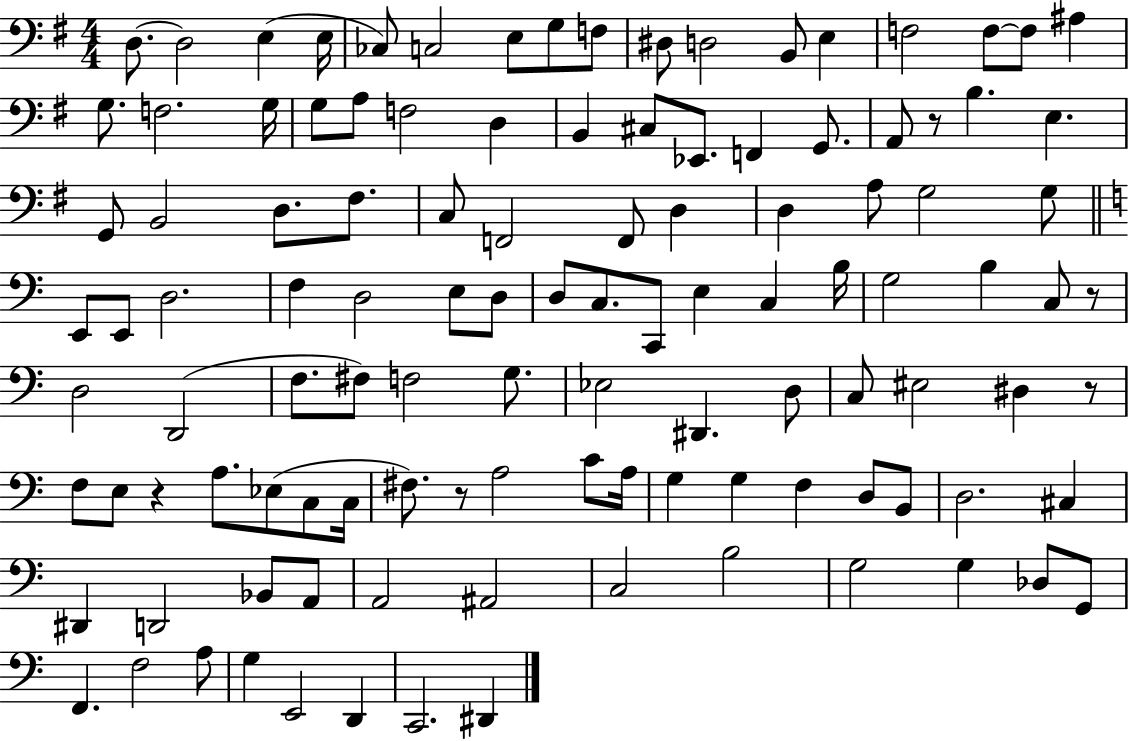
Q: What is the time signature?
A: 4/4